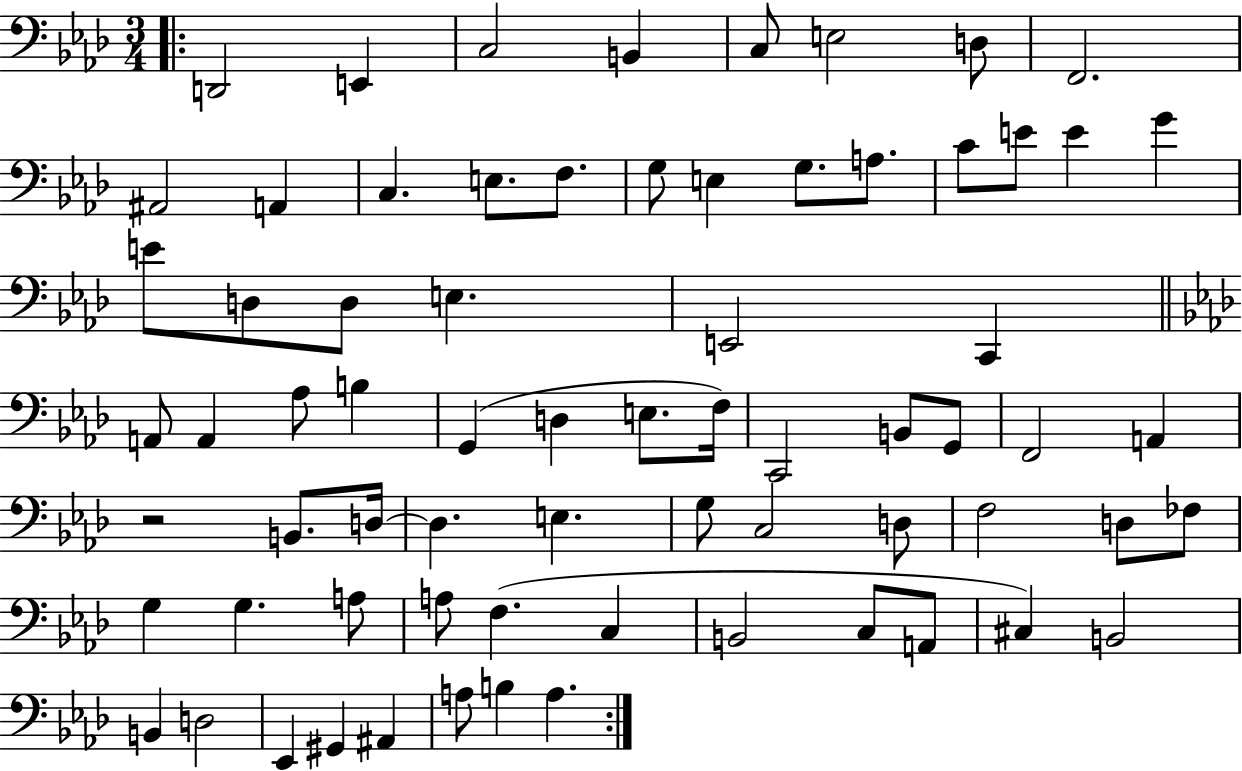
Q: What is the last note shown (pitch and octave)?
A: A3